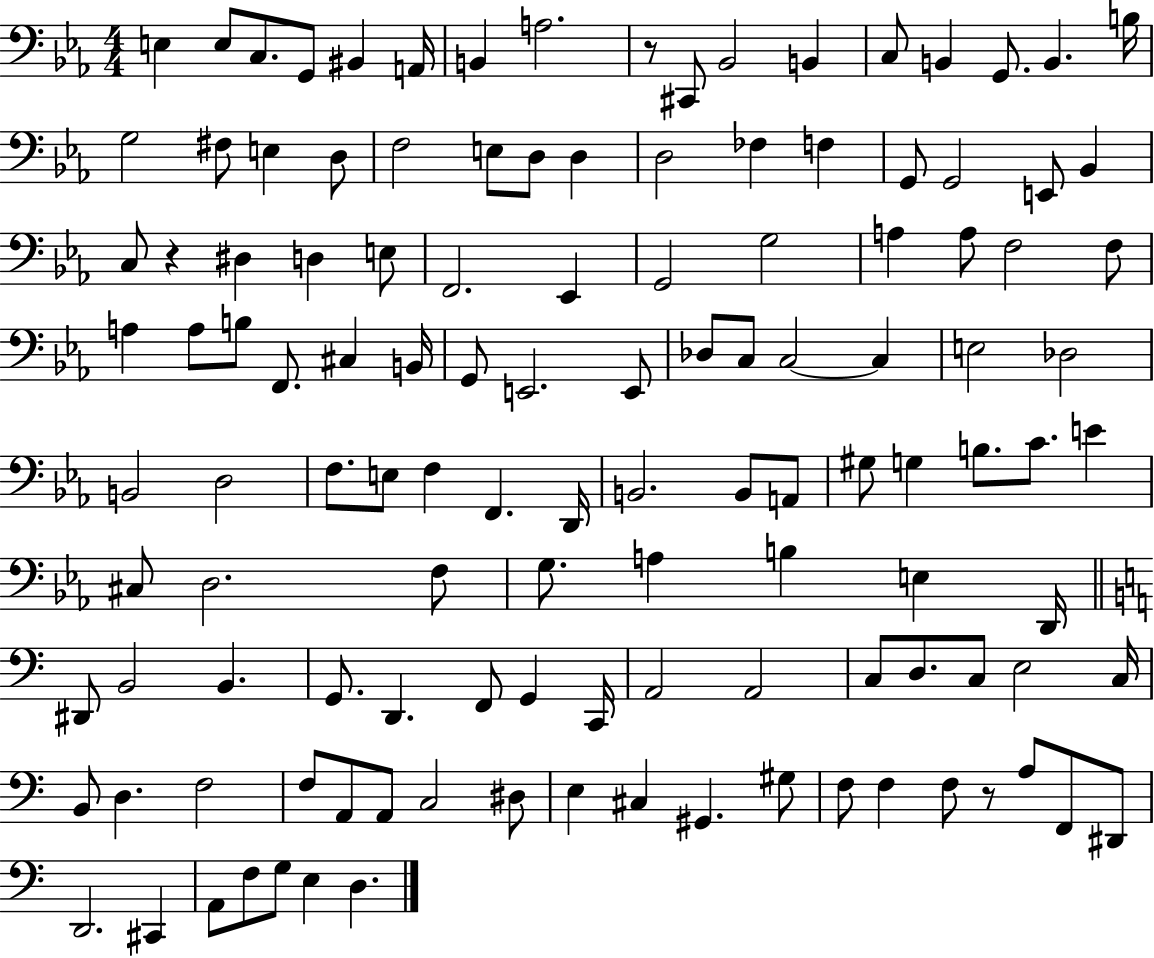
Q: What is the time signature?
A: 4/4